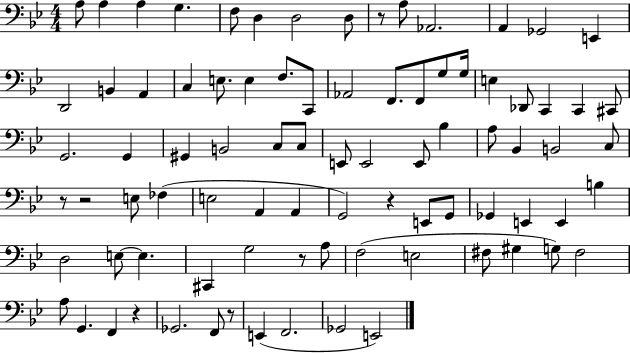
X:1
T:
M:4/4
L:1/8
K:Bb clef=bass
A, A,2 A,2 G,3 | F, D,2 D,4 D, | z A, _A,,6 | A,,2 _G,,4 =E,,2 |
D,,4 =B,,2 A,,2 | C,2 =E,3/2 =E,2 F,3/2 C,, | _A,,4 F,,3/2 F,, G, G,/2 | =E,2 _D,, C,,2 C,,2 ^C,, |
G,,6 G,,2 | ^G,,2 =B,,4 C, C, | =E,, =E,,4 =E,, B,2 | A, B,,2 =B,,4 C, |
z z4 =E, (_F,2 | =E,4 A,,2 A,,2 | G,,4) z2 =E,, G,, | _G,,2 =E,,2 =E,,2 =B,2 |
D,4 =E,- =E,3 | ^C,,2 G,4 z A, | (F,4 =E,4 | ^F, ^G,2 =G,) ^F,4 |
A, G,,3 F,,2 z2 | _G,,6 F,, z | (=E,,2 F,,6 | _G,,4 =E,,4) |]